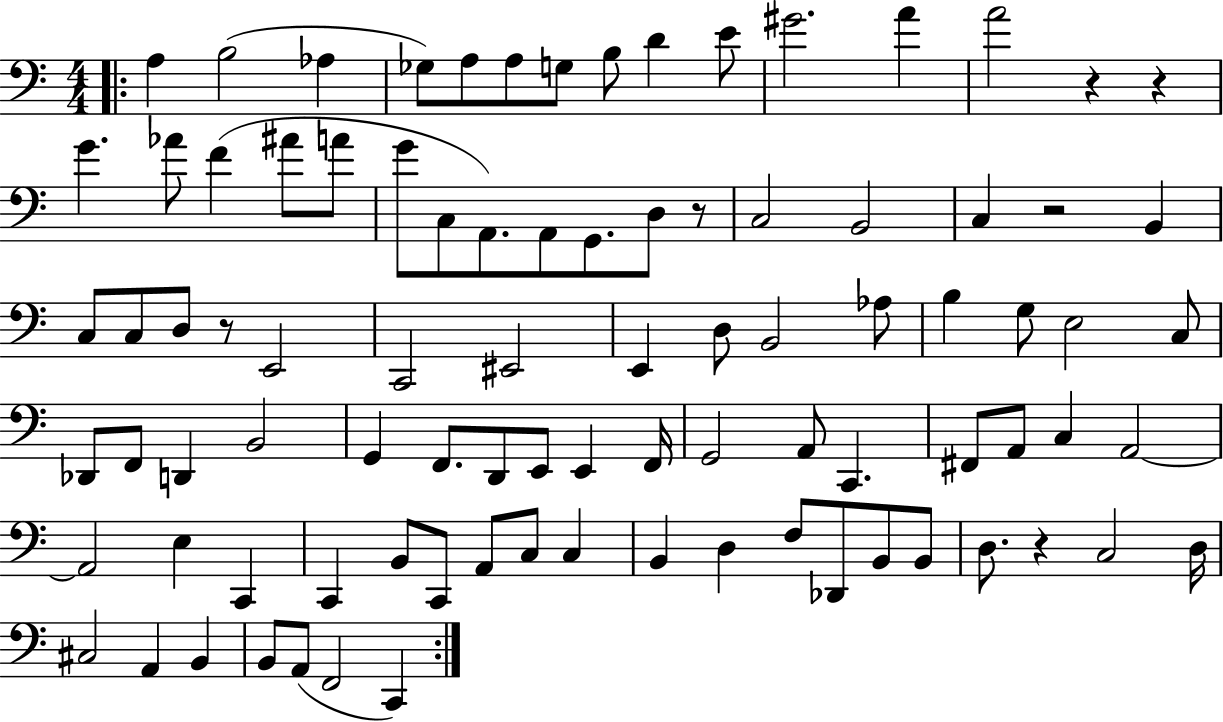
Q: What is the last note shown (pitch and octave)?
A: C2